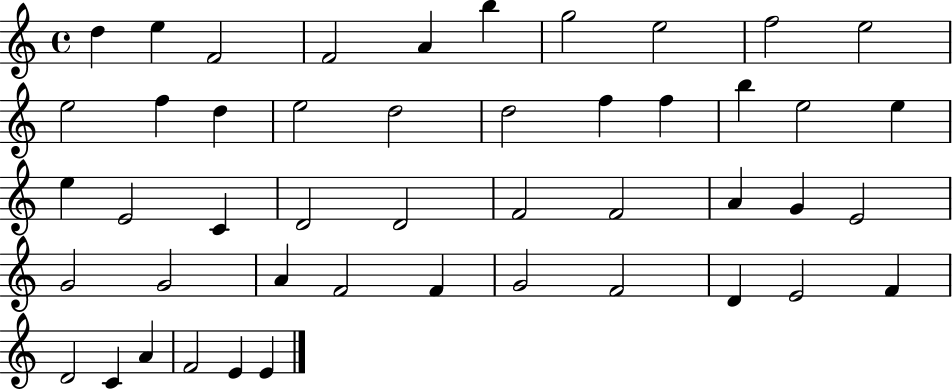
{
  \clef treble
  \time 4/4
  \defaultTimeSignature
  \key c \major
  d''4 e''4 f'2 | f'2 a'4 b''4 | g''2 e''2 | f''2 e''2 | \break e''2 f''4 d''4 | e''2 d''2 | d''2 f''4 f''4 | b''4 e''2 e''4 | \break e''4 e'2 c'4 | d'2 d'2 | f'2 f'2 | a'4 g'4 e'2 | \break g'2 g'2 | a'4 f'2 f'4 | g'2 f'2 | d'4 e'2 f'4 | \break d'2 c'4 a'4 | f'2 e'4 e'4 | \bar "|."
}